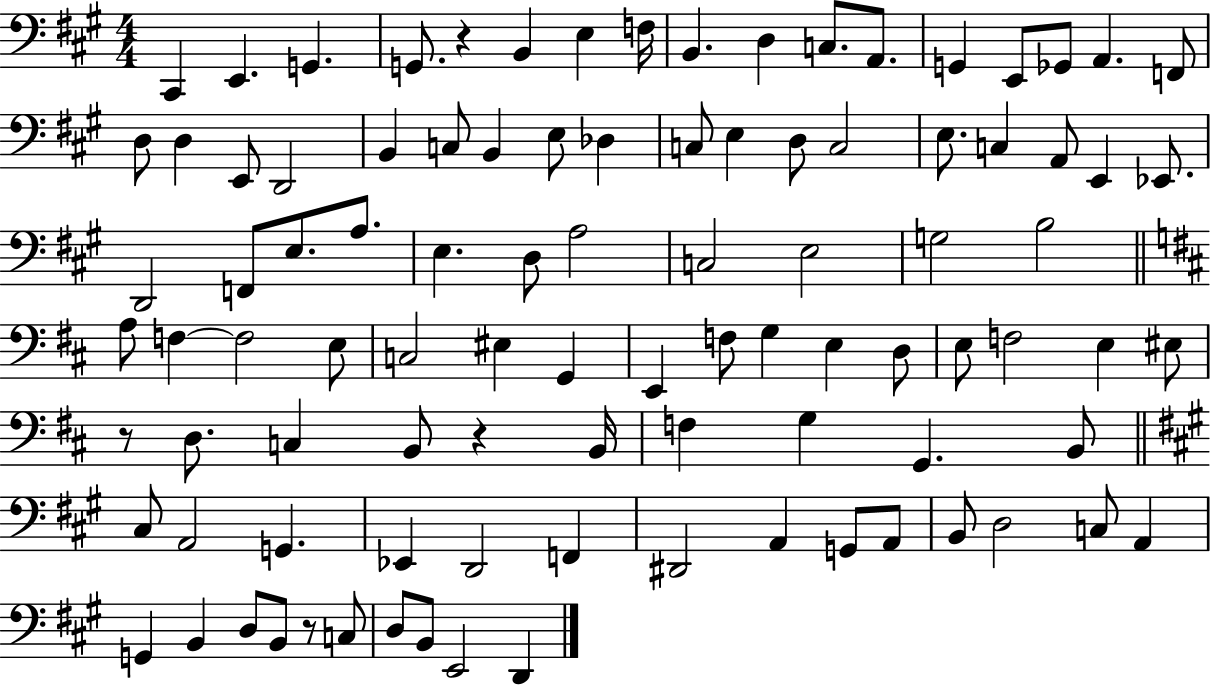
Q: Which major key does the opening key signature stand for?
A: A major